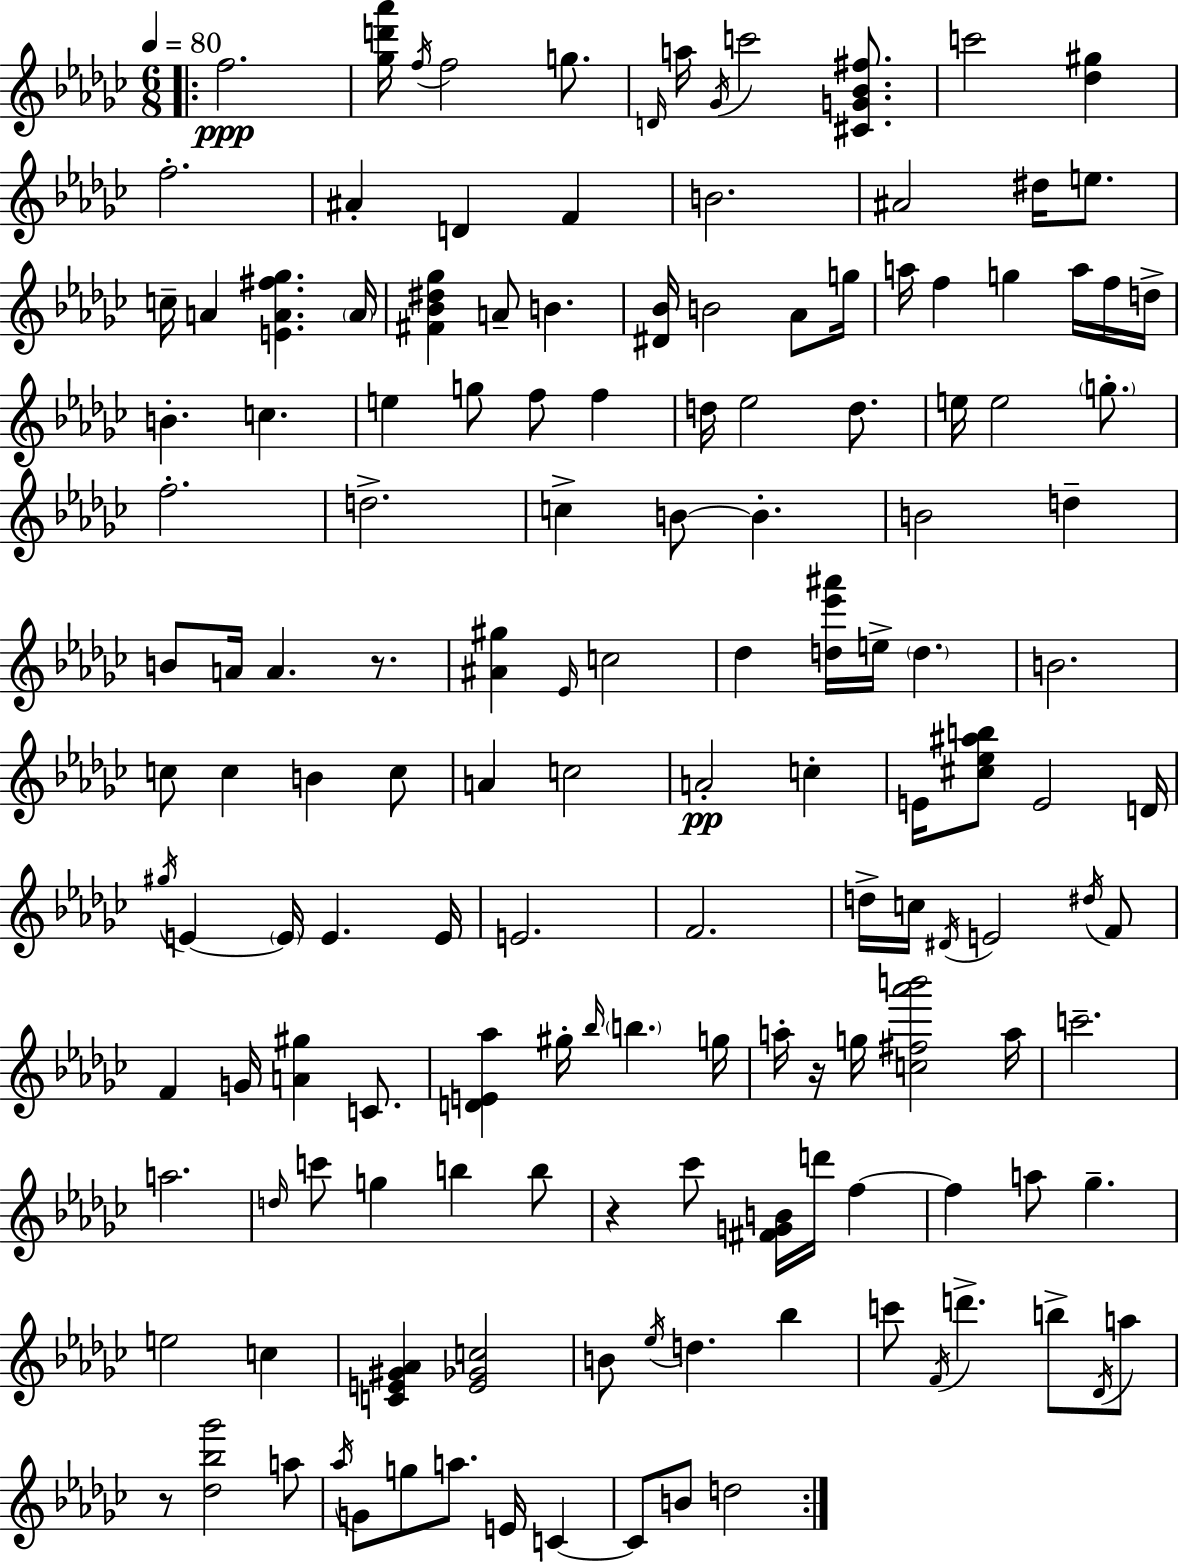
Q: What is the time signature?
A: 6/8